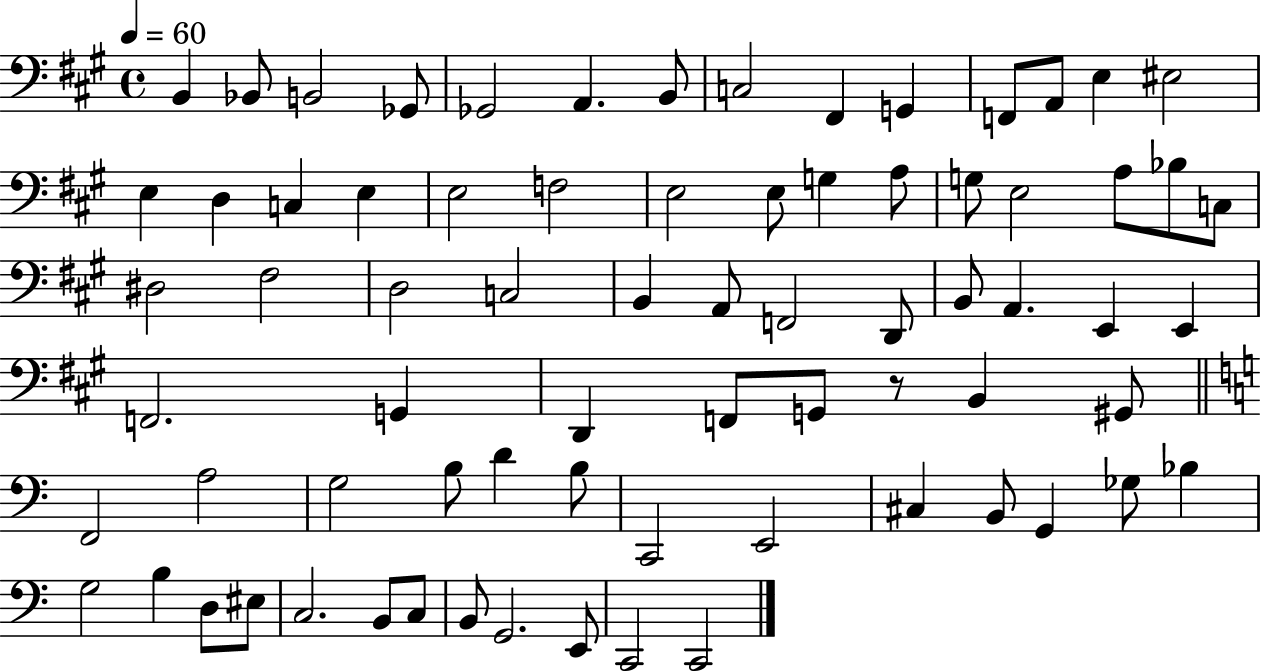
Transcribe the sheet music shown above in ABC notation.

X:1
T:
M:C
L:1/8
Q:1/4=60
K:A clef=bass
B,,2 _B,, =B,,4 _G,, | _G,,4 A,,3 B,, | =C,4 F,,2 =G,,2 | =F,, A,, E,2 ^E,4 |
E,2 D,2 =C,2 E,2 | E,4 =F,4 | E,4 E, =G,2 A, | =G, E,4 A, _B, =C, |
^D,4 F,4 | D,4 =C,4 | B,,2 A,, =F,,4 D,, | B,, A,,3 E,,2 E,,2 |
=F,,6 =G,,2 | D,,2 =F,, =G,, z B,,2 ^G,, ||
K:Am clef=bass
F,,4 A,4 | G,4 B, D2 B, | C,,4 E,,4 | ^C,2 B,, G,,2 _G, _B,2 |
G,4 B,2 D, ^E, | C,6 B,, C, | B,, G,,6 E,, | C,,4 C,,4 |]